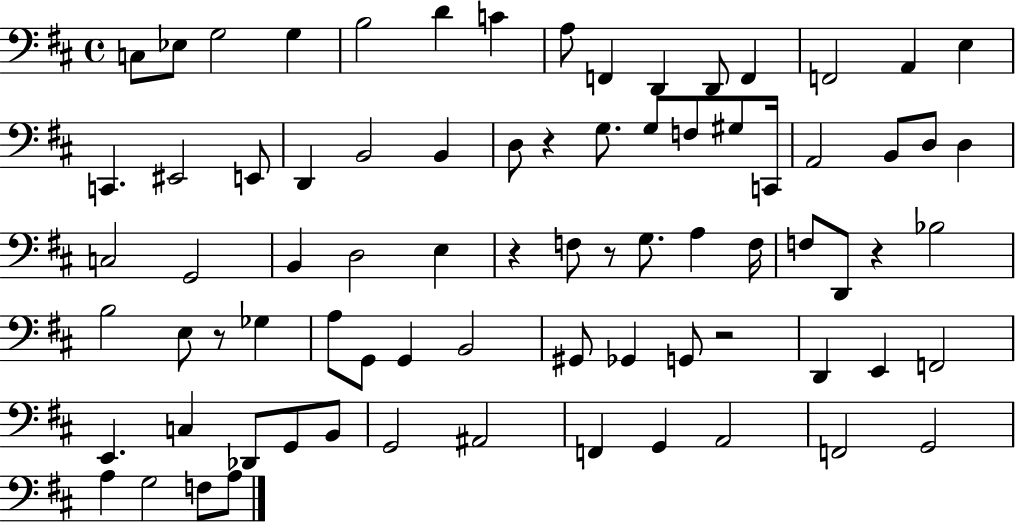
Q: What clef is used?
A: bass